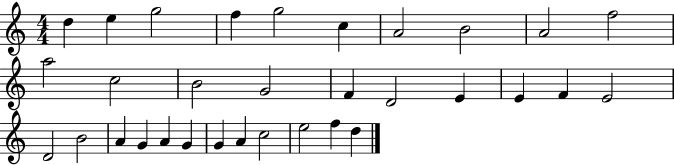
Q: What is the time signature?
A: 4/4